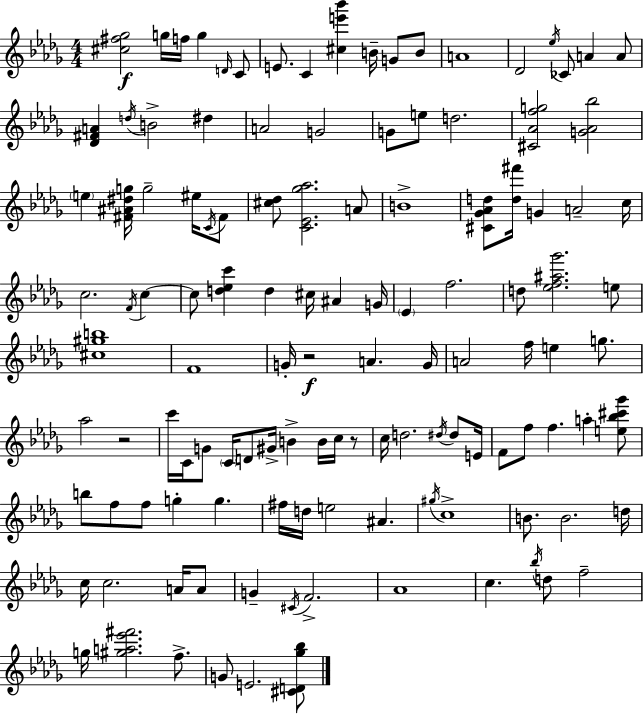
[C#5,F#5,Gb5]/h G5/s F5/s G5/q {D4/s} C4/e E4/e. C4/q [C#5,E6,Bb6]/q B4/s G4/e B4/e A4/w Db4/h {Eb5/s} Cb4/e A4/q A4/e [Db4,F#4,A4]/q {D5/s} B4/h D#5/q A4/h G4/h G4/e E5/e D5/h. [C#4,Ab4,F5,G5]/h [G4,Ab4,Bb5]/h E5/q [F#4,A#4,D#5,G5]/s G5/h E#5/s {C4/s} F#4/e [C#5,Db5]/e [C4,Eb4,Gb5,Ab5]/h. A4/e B4/w [C#4,Gb4,Ab4,D5]/e [D5,F#6]/s G4/q A4/h C5/s C5/h. {F4/s} C5/q C5/e [D5,Eb5,C6]/q D5/q C#5/s A#4/q G4/s Eb4/q F5/h. D5/e [Eb5,F5,A#5,Gb6]/h. E5/e [C#5,G#5,B5]/w F4/w G4/s R/h A4/q. G4/s A4/h F5/s E5/q G5/e. Ab5/h R/h C6/s C4/s G4/e C4/s D4/e G#4/s B4/q B4/s C5/s R/e C5/s D5/h. {D#5/s} D#5/e E4/s F4/e F5/e F5/q. A5/q [E5,Bb5,C#6,Gb6]/e B5/e F5/e F5/e G5/q G5/q. F#5/s D5/s E5/h A#4/q. {G#5/s} C5/w B4/e. B4/h. D5/s C5/s C5/h. A4/s A4/e G4/q {C#4/s} F4/h. Ab4/w C5/q. {Bb5/s} D5/e F5/h G5/s [G#5,A5,Eb6,F#6]/h. F5/e. G4/e E4/h. [C#4,D4,Gb5,Bb5]/e